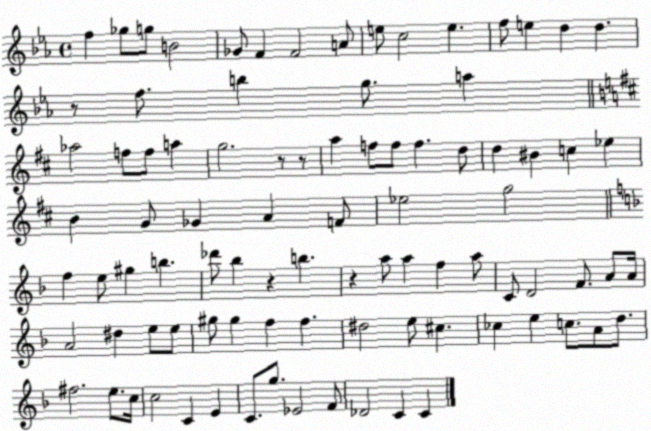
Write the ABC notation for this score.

X:1
T:
M:C
L:1/8
K:Eb
f2 _g =g =B4 | _G F2 F4 =A | =e c4 =e3 | f =e2 d2 d3 |
z f3/2 =b2 g3/2 =a2 ||
K:Bm
_a4 =f =f =a2 | g6 z z | a2 =f =f =f3 d | d2 ^B2 =c2 _e2 |
B2 G _G2 A2 =F | _e4 g4 ||
K:Dm
f2 e ^g2 =b3 | _d' b2 z2 =b3 | z2 a a2 f2 a | C D4 F3/2 A A/2 |
A4 ^d2 e e | ^g ^g2 f2 f3 | ^d4 e ^c3 | _c2 e2 =c3/2 A d3/2 |
^f6 e3/2 c/2 | c4 C2 E2 | C3/2 g3/2 _E4 F | _D4 C2 C2 |]